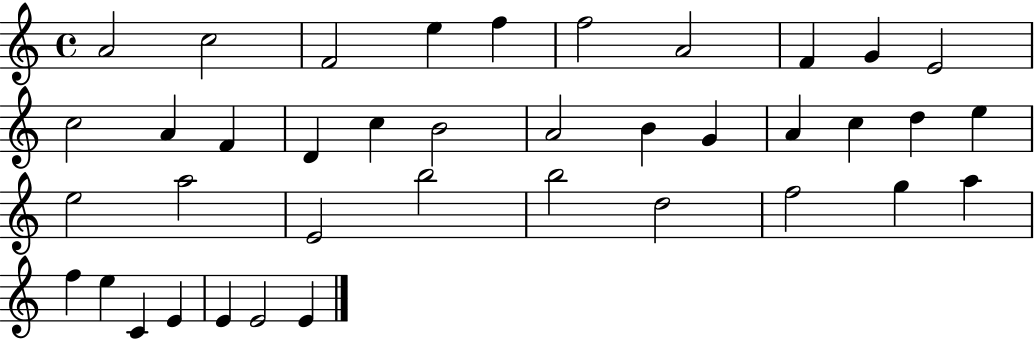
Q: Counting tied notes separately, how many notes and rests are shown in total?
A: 39